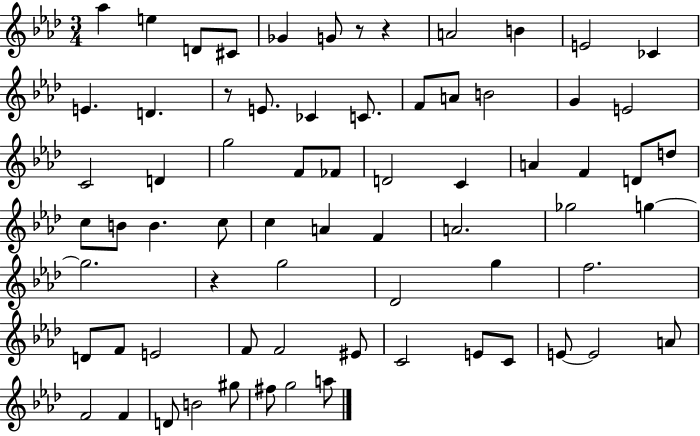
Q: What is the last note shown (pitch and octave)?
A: A5